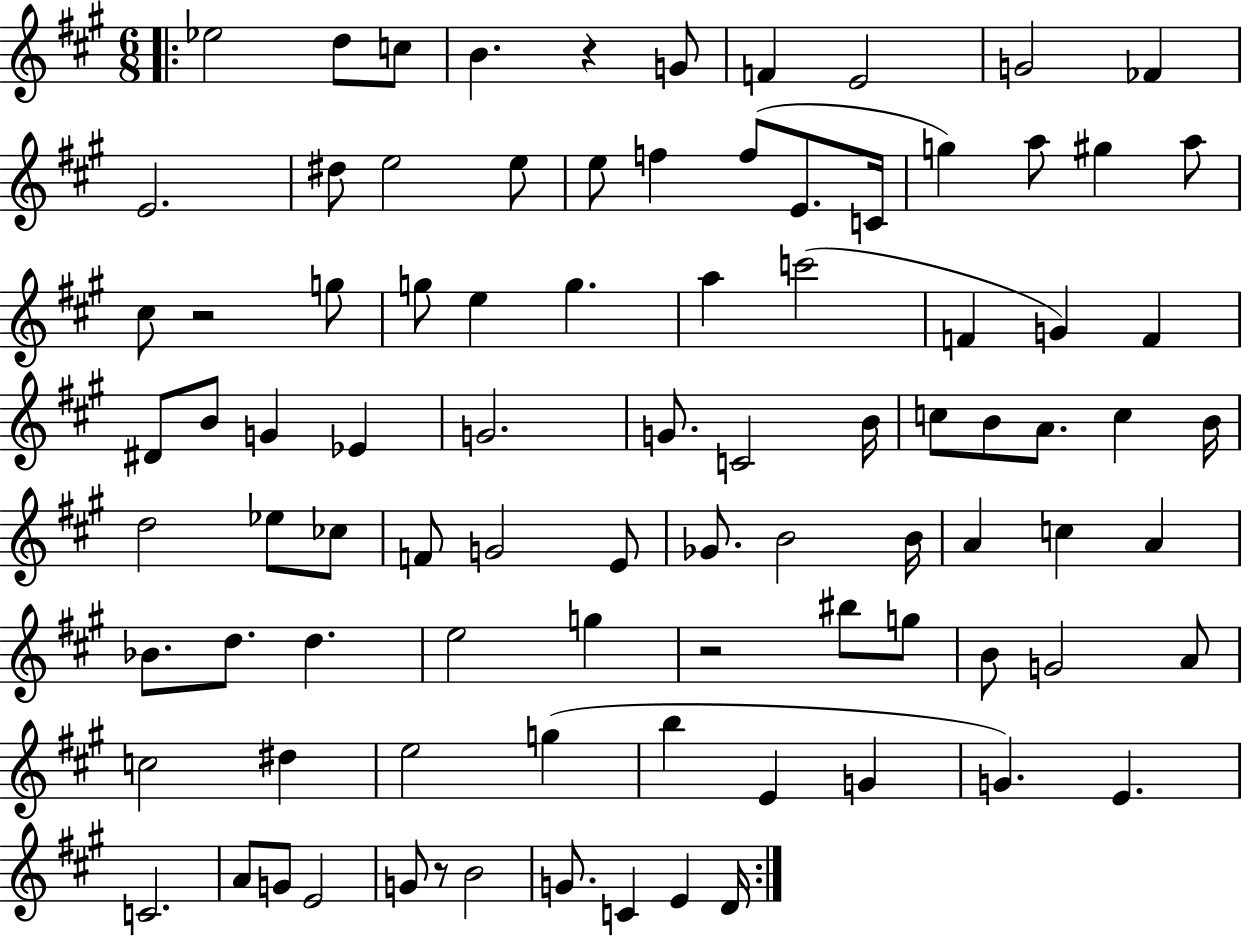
Eb5/h D5/e C5/e B4/q. R/q G4/e F4/q E4/h G4/h Fb4/q E4/h. D#5/e E5/h E5/e E5/e F5/q F5/e E4/e. C4/s G5/q A5/e G#5/q A5/e C#5/e R/h G5/e G5/e E5/q G5/q. A5/q C6/h F4/q G4/q F4/q D#4/e B4/e G4/q Eb4/q G4/h. G4/e. C4/h B4/s C5/e B4/e A4/e. C5/q B4/s D5/h Eb5/e Cb5/e F4/e G4/h E4/e Gb4/e. B4/h B4/s A4/q C5/q A4/q Bb4/e. D5/e. D5/q. E5/h G5/q R/h B#5/e G5/e B4/e G4/h A4/e C5/h D#5/q E5/h G5/q B5/q E4/q G4/q G4/q. E4/q. C4/h. A4/e G4/e E4/h G4/e R/e B4/h G4/e. C4/q E4/q D4/s